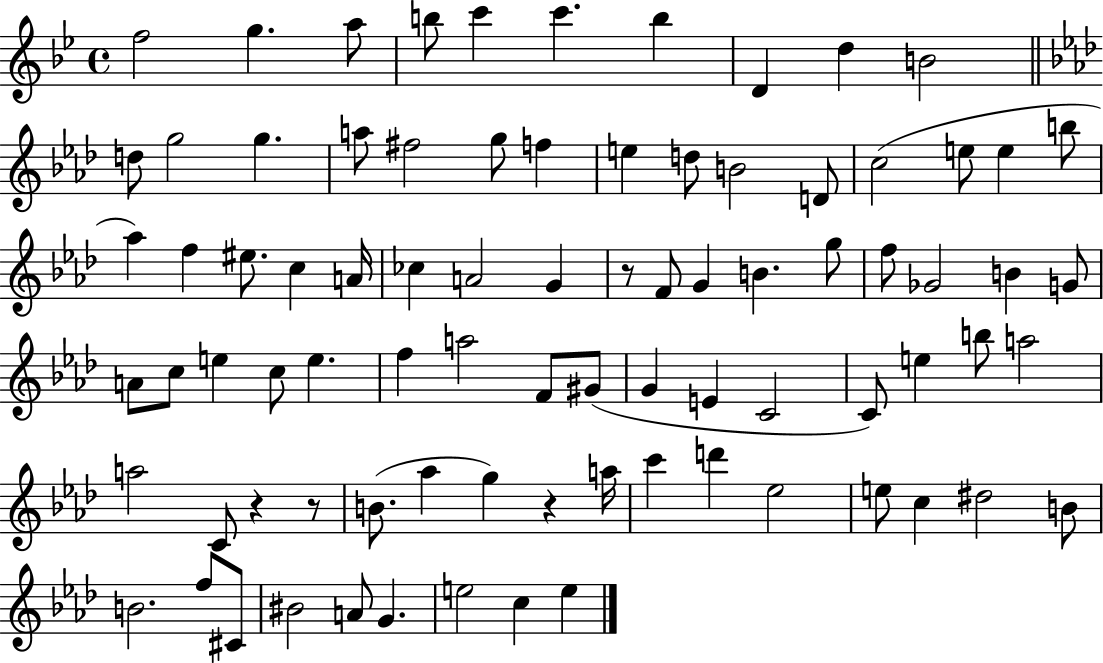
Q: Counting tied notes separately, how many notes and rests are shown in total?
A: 83